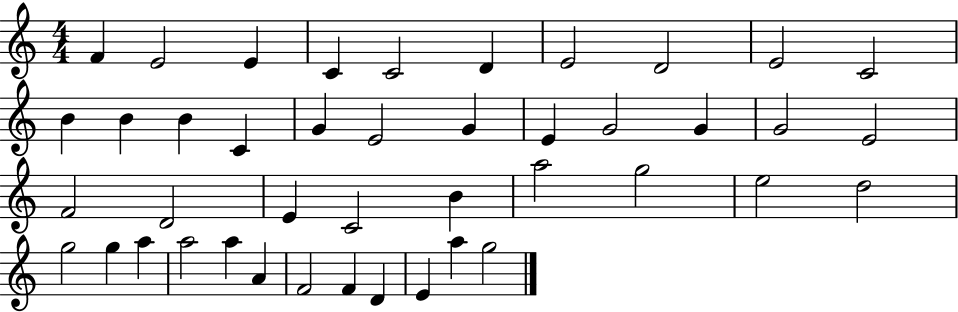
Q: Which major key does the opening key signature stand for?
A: C major